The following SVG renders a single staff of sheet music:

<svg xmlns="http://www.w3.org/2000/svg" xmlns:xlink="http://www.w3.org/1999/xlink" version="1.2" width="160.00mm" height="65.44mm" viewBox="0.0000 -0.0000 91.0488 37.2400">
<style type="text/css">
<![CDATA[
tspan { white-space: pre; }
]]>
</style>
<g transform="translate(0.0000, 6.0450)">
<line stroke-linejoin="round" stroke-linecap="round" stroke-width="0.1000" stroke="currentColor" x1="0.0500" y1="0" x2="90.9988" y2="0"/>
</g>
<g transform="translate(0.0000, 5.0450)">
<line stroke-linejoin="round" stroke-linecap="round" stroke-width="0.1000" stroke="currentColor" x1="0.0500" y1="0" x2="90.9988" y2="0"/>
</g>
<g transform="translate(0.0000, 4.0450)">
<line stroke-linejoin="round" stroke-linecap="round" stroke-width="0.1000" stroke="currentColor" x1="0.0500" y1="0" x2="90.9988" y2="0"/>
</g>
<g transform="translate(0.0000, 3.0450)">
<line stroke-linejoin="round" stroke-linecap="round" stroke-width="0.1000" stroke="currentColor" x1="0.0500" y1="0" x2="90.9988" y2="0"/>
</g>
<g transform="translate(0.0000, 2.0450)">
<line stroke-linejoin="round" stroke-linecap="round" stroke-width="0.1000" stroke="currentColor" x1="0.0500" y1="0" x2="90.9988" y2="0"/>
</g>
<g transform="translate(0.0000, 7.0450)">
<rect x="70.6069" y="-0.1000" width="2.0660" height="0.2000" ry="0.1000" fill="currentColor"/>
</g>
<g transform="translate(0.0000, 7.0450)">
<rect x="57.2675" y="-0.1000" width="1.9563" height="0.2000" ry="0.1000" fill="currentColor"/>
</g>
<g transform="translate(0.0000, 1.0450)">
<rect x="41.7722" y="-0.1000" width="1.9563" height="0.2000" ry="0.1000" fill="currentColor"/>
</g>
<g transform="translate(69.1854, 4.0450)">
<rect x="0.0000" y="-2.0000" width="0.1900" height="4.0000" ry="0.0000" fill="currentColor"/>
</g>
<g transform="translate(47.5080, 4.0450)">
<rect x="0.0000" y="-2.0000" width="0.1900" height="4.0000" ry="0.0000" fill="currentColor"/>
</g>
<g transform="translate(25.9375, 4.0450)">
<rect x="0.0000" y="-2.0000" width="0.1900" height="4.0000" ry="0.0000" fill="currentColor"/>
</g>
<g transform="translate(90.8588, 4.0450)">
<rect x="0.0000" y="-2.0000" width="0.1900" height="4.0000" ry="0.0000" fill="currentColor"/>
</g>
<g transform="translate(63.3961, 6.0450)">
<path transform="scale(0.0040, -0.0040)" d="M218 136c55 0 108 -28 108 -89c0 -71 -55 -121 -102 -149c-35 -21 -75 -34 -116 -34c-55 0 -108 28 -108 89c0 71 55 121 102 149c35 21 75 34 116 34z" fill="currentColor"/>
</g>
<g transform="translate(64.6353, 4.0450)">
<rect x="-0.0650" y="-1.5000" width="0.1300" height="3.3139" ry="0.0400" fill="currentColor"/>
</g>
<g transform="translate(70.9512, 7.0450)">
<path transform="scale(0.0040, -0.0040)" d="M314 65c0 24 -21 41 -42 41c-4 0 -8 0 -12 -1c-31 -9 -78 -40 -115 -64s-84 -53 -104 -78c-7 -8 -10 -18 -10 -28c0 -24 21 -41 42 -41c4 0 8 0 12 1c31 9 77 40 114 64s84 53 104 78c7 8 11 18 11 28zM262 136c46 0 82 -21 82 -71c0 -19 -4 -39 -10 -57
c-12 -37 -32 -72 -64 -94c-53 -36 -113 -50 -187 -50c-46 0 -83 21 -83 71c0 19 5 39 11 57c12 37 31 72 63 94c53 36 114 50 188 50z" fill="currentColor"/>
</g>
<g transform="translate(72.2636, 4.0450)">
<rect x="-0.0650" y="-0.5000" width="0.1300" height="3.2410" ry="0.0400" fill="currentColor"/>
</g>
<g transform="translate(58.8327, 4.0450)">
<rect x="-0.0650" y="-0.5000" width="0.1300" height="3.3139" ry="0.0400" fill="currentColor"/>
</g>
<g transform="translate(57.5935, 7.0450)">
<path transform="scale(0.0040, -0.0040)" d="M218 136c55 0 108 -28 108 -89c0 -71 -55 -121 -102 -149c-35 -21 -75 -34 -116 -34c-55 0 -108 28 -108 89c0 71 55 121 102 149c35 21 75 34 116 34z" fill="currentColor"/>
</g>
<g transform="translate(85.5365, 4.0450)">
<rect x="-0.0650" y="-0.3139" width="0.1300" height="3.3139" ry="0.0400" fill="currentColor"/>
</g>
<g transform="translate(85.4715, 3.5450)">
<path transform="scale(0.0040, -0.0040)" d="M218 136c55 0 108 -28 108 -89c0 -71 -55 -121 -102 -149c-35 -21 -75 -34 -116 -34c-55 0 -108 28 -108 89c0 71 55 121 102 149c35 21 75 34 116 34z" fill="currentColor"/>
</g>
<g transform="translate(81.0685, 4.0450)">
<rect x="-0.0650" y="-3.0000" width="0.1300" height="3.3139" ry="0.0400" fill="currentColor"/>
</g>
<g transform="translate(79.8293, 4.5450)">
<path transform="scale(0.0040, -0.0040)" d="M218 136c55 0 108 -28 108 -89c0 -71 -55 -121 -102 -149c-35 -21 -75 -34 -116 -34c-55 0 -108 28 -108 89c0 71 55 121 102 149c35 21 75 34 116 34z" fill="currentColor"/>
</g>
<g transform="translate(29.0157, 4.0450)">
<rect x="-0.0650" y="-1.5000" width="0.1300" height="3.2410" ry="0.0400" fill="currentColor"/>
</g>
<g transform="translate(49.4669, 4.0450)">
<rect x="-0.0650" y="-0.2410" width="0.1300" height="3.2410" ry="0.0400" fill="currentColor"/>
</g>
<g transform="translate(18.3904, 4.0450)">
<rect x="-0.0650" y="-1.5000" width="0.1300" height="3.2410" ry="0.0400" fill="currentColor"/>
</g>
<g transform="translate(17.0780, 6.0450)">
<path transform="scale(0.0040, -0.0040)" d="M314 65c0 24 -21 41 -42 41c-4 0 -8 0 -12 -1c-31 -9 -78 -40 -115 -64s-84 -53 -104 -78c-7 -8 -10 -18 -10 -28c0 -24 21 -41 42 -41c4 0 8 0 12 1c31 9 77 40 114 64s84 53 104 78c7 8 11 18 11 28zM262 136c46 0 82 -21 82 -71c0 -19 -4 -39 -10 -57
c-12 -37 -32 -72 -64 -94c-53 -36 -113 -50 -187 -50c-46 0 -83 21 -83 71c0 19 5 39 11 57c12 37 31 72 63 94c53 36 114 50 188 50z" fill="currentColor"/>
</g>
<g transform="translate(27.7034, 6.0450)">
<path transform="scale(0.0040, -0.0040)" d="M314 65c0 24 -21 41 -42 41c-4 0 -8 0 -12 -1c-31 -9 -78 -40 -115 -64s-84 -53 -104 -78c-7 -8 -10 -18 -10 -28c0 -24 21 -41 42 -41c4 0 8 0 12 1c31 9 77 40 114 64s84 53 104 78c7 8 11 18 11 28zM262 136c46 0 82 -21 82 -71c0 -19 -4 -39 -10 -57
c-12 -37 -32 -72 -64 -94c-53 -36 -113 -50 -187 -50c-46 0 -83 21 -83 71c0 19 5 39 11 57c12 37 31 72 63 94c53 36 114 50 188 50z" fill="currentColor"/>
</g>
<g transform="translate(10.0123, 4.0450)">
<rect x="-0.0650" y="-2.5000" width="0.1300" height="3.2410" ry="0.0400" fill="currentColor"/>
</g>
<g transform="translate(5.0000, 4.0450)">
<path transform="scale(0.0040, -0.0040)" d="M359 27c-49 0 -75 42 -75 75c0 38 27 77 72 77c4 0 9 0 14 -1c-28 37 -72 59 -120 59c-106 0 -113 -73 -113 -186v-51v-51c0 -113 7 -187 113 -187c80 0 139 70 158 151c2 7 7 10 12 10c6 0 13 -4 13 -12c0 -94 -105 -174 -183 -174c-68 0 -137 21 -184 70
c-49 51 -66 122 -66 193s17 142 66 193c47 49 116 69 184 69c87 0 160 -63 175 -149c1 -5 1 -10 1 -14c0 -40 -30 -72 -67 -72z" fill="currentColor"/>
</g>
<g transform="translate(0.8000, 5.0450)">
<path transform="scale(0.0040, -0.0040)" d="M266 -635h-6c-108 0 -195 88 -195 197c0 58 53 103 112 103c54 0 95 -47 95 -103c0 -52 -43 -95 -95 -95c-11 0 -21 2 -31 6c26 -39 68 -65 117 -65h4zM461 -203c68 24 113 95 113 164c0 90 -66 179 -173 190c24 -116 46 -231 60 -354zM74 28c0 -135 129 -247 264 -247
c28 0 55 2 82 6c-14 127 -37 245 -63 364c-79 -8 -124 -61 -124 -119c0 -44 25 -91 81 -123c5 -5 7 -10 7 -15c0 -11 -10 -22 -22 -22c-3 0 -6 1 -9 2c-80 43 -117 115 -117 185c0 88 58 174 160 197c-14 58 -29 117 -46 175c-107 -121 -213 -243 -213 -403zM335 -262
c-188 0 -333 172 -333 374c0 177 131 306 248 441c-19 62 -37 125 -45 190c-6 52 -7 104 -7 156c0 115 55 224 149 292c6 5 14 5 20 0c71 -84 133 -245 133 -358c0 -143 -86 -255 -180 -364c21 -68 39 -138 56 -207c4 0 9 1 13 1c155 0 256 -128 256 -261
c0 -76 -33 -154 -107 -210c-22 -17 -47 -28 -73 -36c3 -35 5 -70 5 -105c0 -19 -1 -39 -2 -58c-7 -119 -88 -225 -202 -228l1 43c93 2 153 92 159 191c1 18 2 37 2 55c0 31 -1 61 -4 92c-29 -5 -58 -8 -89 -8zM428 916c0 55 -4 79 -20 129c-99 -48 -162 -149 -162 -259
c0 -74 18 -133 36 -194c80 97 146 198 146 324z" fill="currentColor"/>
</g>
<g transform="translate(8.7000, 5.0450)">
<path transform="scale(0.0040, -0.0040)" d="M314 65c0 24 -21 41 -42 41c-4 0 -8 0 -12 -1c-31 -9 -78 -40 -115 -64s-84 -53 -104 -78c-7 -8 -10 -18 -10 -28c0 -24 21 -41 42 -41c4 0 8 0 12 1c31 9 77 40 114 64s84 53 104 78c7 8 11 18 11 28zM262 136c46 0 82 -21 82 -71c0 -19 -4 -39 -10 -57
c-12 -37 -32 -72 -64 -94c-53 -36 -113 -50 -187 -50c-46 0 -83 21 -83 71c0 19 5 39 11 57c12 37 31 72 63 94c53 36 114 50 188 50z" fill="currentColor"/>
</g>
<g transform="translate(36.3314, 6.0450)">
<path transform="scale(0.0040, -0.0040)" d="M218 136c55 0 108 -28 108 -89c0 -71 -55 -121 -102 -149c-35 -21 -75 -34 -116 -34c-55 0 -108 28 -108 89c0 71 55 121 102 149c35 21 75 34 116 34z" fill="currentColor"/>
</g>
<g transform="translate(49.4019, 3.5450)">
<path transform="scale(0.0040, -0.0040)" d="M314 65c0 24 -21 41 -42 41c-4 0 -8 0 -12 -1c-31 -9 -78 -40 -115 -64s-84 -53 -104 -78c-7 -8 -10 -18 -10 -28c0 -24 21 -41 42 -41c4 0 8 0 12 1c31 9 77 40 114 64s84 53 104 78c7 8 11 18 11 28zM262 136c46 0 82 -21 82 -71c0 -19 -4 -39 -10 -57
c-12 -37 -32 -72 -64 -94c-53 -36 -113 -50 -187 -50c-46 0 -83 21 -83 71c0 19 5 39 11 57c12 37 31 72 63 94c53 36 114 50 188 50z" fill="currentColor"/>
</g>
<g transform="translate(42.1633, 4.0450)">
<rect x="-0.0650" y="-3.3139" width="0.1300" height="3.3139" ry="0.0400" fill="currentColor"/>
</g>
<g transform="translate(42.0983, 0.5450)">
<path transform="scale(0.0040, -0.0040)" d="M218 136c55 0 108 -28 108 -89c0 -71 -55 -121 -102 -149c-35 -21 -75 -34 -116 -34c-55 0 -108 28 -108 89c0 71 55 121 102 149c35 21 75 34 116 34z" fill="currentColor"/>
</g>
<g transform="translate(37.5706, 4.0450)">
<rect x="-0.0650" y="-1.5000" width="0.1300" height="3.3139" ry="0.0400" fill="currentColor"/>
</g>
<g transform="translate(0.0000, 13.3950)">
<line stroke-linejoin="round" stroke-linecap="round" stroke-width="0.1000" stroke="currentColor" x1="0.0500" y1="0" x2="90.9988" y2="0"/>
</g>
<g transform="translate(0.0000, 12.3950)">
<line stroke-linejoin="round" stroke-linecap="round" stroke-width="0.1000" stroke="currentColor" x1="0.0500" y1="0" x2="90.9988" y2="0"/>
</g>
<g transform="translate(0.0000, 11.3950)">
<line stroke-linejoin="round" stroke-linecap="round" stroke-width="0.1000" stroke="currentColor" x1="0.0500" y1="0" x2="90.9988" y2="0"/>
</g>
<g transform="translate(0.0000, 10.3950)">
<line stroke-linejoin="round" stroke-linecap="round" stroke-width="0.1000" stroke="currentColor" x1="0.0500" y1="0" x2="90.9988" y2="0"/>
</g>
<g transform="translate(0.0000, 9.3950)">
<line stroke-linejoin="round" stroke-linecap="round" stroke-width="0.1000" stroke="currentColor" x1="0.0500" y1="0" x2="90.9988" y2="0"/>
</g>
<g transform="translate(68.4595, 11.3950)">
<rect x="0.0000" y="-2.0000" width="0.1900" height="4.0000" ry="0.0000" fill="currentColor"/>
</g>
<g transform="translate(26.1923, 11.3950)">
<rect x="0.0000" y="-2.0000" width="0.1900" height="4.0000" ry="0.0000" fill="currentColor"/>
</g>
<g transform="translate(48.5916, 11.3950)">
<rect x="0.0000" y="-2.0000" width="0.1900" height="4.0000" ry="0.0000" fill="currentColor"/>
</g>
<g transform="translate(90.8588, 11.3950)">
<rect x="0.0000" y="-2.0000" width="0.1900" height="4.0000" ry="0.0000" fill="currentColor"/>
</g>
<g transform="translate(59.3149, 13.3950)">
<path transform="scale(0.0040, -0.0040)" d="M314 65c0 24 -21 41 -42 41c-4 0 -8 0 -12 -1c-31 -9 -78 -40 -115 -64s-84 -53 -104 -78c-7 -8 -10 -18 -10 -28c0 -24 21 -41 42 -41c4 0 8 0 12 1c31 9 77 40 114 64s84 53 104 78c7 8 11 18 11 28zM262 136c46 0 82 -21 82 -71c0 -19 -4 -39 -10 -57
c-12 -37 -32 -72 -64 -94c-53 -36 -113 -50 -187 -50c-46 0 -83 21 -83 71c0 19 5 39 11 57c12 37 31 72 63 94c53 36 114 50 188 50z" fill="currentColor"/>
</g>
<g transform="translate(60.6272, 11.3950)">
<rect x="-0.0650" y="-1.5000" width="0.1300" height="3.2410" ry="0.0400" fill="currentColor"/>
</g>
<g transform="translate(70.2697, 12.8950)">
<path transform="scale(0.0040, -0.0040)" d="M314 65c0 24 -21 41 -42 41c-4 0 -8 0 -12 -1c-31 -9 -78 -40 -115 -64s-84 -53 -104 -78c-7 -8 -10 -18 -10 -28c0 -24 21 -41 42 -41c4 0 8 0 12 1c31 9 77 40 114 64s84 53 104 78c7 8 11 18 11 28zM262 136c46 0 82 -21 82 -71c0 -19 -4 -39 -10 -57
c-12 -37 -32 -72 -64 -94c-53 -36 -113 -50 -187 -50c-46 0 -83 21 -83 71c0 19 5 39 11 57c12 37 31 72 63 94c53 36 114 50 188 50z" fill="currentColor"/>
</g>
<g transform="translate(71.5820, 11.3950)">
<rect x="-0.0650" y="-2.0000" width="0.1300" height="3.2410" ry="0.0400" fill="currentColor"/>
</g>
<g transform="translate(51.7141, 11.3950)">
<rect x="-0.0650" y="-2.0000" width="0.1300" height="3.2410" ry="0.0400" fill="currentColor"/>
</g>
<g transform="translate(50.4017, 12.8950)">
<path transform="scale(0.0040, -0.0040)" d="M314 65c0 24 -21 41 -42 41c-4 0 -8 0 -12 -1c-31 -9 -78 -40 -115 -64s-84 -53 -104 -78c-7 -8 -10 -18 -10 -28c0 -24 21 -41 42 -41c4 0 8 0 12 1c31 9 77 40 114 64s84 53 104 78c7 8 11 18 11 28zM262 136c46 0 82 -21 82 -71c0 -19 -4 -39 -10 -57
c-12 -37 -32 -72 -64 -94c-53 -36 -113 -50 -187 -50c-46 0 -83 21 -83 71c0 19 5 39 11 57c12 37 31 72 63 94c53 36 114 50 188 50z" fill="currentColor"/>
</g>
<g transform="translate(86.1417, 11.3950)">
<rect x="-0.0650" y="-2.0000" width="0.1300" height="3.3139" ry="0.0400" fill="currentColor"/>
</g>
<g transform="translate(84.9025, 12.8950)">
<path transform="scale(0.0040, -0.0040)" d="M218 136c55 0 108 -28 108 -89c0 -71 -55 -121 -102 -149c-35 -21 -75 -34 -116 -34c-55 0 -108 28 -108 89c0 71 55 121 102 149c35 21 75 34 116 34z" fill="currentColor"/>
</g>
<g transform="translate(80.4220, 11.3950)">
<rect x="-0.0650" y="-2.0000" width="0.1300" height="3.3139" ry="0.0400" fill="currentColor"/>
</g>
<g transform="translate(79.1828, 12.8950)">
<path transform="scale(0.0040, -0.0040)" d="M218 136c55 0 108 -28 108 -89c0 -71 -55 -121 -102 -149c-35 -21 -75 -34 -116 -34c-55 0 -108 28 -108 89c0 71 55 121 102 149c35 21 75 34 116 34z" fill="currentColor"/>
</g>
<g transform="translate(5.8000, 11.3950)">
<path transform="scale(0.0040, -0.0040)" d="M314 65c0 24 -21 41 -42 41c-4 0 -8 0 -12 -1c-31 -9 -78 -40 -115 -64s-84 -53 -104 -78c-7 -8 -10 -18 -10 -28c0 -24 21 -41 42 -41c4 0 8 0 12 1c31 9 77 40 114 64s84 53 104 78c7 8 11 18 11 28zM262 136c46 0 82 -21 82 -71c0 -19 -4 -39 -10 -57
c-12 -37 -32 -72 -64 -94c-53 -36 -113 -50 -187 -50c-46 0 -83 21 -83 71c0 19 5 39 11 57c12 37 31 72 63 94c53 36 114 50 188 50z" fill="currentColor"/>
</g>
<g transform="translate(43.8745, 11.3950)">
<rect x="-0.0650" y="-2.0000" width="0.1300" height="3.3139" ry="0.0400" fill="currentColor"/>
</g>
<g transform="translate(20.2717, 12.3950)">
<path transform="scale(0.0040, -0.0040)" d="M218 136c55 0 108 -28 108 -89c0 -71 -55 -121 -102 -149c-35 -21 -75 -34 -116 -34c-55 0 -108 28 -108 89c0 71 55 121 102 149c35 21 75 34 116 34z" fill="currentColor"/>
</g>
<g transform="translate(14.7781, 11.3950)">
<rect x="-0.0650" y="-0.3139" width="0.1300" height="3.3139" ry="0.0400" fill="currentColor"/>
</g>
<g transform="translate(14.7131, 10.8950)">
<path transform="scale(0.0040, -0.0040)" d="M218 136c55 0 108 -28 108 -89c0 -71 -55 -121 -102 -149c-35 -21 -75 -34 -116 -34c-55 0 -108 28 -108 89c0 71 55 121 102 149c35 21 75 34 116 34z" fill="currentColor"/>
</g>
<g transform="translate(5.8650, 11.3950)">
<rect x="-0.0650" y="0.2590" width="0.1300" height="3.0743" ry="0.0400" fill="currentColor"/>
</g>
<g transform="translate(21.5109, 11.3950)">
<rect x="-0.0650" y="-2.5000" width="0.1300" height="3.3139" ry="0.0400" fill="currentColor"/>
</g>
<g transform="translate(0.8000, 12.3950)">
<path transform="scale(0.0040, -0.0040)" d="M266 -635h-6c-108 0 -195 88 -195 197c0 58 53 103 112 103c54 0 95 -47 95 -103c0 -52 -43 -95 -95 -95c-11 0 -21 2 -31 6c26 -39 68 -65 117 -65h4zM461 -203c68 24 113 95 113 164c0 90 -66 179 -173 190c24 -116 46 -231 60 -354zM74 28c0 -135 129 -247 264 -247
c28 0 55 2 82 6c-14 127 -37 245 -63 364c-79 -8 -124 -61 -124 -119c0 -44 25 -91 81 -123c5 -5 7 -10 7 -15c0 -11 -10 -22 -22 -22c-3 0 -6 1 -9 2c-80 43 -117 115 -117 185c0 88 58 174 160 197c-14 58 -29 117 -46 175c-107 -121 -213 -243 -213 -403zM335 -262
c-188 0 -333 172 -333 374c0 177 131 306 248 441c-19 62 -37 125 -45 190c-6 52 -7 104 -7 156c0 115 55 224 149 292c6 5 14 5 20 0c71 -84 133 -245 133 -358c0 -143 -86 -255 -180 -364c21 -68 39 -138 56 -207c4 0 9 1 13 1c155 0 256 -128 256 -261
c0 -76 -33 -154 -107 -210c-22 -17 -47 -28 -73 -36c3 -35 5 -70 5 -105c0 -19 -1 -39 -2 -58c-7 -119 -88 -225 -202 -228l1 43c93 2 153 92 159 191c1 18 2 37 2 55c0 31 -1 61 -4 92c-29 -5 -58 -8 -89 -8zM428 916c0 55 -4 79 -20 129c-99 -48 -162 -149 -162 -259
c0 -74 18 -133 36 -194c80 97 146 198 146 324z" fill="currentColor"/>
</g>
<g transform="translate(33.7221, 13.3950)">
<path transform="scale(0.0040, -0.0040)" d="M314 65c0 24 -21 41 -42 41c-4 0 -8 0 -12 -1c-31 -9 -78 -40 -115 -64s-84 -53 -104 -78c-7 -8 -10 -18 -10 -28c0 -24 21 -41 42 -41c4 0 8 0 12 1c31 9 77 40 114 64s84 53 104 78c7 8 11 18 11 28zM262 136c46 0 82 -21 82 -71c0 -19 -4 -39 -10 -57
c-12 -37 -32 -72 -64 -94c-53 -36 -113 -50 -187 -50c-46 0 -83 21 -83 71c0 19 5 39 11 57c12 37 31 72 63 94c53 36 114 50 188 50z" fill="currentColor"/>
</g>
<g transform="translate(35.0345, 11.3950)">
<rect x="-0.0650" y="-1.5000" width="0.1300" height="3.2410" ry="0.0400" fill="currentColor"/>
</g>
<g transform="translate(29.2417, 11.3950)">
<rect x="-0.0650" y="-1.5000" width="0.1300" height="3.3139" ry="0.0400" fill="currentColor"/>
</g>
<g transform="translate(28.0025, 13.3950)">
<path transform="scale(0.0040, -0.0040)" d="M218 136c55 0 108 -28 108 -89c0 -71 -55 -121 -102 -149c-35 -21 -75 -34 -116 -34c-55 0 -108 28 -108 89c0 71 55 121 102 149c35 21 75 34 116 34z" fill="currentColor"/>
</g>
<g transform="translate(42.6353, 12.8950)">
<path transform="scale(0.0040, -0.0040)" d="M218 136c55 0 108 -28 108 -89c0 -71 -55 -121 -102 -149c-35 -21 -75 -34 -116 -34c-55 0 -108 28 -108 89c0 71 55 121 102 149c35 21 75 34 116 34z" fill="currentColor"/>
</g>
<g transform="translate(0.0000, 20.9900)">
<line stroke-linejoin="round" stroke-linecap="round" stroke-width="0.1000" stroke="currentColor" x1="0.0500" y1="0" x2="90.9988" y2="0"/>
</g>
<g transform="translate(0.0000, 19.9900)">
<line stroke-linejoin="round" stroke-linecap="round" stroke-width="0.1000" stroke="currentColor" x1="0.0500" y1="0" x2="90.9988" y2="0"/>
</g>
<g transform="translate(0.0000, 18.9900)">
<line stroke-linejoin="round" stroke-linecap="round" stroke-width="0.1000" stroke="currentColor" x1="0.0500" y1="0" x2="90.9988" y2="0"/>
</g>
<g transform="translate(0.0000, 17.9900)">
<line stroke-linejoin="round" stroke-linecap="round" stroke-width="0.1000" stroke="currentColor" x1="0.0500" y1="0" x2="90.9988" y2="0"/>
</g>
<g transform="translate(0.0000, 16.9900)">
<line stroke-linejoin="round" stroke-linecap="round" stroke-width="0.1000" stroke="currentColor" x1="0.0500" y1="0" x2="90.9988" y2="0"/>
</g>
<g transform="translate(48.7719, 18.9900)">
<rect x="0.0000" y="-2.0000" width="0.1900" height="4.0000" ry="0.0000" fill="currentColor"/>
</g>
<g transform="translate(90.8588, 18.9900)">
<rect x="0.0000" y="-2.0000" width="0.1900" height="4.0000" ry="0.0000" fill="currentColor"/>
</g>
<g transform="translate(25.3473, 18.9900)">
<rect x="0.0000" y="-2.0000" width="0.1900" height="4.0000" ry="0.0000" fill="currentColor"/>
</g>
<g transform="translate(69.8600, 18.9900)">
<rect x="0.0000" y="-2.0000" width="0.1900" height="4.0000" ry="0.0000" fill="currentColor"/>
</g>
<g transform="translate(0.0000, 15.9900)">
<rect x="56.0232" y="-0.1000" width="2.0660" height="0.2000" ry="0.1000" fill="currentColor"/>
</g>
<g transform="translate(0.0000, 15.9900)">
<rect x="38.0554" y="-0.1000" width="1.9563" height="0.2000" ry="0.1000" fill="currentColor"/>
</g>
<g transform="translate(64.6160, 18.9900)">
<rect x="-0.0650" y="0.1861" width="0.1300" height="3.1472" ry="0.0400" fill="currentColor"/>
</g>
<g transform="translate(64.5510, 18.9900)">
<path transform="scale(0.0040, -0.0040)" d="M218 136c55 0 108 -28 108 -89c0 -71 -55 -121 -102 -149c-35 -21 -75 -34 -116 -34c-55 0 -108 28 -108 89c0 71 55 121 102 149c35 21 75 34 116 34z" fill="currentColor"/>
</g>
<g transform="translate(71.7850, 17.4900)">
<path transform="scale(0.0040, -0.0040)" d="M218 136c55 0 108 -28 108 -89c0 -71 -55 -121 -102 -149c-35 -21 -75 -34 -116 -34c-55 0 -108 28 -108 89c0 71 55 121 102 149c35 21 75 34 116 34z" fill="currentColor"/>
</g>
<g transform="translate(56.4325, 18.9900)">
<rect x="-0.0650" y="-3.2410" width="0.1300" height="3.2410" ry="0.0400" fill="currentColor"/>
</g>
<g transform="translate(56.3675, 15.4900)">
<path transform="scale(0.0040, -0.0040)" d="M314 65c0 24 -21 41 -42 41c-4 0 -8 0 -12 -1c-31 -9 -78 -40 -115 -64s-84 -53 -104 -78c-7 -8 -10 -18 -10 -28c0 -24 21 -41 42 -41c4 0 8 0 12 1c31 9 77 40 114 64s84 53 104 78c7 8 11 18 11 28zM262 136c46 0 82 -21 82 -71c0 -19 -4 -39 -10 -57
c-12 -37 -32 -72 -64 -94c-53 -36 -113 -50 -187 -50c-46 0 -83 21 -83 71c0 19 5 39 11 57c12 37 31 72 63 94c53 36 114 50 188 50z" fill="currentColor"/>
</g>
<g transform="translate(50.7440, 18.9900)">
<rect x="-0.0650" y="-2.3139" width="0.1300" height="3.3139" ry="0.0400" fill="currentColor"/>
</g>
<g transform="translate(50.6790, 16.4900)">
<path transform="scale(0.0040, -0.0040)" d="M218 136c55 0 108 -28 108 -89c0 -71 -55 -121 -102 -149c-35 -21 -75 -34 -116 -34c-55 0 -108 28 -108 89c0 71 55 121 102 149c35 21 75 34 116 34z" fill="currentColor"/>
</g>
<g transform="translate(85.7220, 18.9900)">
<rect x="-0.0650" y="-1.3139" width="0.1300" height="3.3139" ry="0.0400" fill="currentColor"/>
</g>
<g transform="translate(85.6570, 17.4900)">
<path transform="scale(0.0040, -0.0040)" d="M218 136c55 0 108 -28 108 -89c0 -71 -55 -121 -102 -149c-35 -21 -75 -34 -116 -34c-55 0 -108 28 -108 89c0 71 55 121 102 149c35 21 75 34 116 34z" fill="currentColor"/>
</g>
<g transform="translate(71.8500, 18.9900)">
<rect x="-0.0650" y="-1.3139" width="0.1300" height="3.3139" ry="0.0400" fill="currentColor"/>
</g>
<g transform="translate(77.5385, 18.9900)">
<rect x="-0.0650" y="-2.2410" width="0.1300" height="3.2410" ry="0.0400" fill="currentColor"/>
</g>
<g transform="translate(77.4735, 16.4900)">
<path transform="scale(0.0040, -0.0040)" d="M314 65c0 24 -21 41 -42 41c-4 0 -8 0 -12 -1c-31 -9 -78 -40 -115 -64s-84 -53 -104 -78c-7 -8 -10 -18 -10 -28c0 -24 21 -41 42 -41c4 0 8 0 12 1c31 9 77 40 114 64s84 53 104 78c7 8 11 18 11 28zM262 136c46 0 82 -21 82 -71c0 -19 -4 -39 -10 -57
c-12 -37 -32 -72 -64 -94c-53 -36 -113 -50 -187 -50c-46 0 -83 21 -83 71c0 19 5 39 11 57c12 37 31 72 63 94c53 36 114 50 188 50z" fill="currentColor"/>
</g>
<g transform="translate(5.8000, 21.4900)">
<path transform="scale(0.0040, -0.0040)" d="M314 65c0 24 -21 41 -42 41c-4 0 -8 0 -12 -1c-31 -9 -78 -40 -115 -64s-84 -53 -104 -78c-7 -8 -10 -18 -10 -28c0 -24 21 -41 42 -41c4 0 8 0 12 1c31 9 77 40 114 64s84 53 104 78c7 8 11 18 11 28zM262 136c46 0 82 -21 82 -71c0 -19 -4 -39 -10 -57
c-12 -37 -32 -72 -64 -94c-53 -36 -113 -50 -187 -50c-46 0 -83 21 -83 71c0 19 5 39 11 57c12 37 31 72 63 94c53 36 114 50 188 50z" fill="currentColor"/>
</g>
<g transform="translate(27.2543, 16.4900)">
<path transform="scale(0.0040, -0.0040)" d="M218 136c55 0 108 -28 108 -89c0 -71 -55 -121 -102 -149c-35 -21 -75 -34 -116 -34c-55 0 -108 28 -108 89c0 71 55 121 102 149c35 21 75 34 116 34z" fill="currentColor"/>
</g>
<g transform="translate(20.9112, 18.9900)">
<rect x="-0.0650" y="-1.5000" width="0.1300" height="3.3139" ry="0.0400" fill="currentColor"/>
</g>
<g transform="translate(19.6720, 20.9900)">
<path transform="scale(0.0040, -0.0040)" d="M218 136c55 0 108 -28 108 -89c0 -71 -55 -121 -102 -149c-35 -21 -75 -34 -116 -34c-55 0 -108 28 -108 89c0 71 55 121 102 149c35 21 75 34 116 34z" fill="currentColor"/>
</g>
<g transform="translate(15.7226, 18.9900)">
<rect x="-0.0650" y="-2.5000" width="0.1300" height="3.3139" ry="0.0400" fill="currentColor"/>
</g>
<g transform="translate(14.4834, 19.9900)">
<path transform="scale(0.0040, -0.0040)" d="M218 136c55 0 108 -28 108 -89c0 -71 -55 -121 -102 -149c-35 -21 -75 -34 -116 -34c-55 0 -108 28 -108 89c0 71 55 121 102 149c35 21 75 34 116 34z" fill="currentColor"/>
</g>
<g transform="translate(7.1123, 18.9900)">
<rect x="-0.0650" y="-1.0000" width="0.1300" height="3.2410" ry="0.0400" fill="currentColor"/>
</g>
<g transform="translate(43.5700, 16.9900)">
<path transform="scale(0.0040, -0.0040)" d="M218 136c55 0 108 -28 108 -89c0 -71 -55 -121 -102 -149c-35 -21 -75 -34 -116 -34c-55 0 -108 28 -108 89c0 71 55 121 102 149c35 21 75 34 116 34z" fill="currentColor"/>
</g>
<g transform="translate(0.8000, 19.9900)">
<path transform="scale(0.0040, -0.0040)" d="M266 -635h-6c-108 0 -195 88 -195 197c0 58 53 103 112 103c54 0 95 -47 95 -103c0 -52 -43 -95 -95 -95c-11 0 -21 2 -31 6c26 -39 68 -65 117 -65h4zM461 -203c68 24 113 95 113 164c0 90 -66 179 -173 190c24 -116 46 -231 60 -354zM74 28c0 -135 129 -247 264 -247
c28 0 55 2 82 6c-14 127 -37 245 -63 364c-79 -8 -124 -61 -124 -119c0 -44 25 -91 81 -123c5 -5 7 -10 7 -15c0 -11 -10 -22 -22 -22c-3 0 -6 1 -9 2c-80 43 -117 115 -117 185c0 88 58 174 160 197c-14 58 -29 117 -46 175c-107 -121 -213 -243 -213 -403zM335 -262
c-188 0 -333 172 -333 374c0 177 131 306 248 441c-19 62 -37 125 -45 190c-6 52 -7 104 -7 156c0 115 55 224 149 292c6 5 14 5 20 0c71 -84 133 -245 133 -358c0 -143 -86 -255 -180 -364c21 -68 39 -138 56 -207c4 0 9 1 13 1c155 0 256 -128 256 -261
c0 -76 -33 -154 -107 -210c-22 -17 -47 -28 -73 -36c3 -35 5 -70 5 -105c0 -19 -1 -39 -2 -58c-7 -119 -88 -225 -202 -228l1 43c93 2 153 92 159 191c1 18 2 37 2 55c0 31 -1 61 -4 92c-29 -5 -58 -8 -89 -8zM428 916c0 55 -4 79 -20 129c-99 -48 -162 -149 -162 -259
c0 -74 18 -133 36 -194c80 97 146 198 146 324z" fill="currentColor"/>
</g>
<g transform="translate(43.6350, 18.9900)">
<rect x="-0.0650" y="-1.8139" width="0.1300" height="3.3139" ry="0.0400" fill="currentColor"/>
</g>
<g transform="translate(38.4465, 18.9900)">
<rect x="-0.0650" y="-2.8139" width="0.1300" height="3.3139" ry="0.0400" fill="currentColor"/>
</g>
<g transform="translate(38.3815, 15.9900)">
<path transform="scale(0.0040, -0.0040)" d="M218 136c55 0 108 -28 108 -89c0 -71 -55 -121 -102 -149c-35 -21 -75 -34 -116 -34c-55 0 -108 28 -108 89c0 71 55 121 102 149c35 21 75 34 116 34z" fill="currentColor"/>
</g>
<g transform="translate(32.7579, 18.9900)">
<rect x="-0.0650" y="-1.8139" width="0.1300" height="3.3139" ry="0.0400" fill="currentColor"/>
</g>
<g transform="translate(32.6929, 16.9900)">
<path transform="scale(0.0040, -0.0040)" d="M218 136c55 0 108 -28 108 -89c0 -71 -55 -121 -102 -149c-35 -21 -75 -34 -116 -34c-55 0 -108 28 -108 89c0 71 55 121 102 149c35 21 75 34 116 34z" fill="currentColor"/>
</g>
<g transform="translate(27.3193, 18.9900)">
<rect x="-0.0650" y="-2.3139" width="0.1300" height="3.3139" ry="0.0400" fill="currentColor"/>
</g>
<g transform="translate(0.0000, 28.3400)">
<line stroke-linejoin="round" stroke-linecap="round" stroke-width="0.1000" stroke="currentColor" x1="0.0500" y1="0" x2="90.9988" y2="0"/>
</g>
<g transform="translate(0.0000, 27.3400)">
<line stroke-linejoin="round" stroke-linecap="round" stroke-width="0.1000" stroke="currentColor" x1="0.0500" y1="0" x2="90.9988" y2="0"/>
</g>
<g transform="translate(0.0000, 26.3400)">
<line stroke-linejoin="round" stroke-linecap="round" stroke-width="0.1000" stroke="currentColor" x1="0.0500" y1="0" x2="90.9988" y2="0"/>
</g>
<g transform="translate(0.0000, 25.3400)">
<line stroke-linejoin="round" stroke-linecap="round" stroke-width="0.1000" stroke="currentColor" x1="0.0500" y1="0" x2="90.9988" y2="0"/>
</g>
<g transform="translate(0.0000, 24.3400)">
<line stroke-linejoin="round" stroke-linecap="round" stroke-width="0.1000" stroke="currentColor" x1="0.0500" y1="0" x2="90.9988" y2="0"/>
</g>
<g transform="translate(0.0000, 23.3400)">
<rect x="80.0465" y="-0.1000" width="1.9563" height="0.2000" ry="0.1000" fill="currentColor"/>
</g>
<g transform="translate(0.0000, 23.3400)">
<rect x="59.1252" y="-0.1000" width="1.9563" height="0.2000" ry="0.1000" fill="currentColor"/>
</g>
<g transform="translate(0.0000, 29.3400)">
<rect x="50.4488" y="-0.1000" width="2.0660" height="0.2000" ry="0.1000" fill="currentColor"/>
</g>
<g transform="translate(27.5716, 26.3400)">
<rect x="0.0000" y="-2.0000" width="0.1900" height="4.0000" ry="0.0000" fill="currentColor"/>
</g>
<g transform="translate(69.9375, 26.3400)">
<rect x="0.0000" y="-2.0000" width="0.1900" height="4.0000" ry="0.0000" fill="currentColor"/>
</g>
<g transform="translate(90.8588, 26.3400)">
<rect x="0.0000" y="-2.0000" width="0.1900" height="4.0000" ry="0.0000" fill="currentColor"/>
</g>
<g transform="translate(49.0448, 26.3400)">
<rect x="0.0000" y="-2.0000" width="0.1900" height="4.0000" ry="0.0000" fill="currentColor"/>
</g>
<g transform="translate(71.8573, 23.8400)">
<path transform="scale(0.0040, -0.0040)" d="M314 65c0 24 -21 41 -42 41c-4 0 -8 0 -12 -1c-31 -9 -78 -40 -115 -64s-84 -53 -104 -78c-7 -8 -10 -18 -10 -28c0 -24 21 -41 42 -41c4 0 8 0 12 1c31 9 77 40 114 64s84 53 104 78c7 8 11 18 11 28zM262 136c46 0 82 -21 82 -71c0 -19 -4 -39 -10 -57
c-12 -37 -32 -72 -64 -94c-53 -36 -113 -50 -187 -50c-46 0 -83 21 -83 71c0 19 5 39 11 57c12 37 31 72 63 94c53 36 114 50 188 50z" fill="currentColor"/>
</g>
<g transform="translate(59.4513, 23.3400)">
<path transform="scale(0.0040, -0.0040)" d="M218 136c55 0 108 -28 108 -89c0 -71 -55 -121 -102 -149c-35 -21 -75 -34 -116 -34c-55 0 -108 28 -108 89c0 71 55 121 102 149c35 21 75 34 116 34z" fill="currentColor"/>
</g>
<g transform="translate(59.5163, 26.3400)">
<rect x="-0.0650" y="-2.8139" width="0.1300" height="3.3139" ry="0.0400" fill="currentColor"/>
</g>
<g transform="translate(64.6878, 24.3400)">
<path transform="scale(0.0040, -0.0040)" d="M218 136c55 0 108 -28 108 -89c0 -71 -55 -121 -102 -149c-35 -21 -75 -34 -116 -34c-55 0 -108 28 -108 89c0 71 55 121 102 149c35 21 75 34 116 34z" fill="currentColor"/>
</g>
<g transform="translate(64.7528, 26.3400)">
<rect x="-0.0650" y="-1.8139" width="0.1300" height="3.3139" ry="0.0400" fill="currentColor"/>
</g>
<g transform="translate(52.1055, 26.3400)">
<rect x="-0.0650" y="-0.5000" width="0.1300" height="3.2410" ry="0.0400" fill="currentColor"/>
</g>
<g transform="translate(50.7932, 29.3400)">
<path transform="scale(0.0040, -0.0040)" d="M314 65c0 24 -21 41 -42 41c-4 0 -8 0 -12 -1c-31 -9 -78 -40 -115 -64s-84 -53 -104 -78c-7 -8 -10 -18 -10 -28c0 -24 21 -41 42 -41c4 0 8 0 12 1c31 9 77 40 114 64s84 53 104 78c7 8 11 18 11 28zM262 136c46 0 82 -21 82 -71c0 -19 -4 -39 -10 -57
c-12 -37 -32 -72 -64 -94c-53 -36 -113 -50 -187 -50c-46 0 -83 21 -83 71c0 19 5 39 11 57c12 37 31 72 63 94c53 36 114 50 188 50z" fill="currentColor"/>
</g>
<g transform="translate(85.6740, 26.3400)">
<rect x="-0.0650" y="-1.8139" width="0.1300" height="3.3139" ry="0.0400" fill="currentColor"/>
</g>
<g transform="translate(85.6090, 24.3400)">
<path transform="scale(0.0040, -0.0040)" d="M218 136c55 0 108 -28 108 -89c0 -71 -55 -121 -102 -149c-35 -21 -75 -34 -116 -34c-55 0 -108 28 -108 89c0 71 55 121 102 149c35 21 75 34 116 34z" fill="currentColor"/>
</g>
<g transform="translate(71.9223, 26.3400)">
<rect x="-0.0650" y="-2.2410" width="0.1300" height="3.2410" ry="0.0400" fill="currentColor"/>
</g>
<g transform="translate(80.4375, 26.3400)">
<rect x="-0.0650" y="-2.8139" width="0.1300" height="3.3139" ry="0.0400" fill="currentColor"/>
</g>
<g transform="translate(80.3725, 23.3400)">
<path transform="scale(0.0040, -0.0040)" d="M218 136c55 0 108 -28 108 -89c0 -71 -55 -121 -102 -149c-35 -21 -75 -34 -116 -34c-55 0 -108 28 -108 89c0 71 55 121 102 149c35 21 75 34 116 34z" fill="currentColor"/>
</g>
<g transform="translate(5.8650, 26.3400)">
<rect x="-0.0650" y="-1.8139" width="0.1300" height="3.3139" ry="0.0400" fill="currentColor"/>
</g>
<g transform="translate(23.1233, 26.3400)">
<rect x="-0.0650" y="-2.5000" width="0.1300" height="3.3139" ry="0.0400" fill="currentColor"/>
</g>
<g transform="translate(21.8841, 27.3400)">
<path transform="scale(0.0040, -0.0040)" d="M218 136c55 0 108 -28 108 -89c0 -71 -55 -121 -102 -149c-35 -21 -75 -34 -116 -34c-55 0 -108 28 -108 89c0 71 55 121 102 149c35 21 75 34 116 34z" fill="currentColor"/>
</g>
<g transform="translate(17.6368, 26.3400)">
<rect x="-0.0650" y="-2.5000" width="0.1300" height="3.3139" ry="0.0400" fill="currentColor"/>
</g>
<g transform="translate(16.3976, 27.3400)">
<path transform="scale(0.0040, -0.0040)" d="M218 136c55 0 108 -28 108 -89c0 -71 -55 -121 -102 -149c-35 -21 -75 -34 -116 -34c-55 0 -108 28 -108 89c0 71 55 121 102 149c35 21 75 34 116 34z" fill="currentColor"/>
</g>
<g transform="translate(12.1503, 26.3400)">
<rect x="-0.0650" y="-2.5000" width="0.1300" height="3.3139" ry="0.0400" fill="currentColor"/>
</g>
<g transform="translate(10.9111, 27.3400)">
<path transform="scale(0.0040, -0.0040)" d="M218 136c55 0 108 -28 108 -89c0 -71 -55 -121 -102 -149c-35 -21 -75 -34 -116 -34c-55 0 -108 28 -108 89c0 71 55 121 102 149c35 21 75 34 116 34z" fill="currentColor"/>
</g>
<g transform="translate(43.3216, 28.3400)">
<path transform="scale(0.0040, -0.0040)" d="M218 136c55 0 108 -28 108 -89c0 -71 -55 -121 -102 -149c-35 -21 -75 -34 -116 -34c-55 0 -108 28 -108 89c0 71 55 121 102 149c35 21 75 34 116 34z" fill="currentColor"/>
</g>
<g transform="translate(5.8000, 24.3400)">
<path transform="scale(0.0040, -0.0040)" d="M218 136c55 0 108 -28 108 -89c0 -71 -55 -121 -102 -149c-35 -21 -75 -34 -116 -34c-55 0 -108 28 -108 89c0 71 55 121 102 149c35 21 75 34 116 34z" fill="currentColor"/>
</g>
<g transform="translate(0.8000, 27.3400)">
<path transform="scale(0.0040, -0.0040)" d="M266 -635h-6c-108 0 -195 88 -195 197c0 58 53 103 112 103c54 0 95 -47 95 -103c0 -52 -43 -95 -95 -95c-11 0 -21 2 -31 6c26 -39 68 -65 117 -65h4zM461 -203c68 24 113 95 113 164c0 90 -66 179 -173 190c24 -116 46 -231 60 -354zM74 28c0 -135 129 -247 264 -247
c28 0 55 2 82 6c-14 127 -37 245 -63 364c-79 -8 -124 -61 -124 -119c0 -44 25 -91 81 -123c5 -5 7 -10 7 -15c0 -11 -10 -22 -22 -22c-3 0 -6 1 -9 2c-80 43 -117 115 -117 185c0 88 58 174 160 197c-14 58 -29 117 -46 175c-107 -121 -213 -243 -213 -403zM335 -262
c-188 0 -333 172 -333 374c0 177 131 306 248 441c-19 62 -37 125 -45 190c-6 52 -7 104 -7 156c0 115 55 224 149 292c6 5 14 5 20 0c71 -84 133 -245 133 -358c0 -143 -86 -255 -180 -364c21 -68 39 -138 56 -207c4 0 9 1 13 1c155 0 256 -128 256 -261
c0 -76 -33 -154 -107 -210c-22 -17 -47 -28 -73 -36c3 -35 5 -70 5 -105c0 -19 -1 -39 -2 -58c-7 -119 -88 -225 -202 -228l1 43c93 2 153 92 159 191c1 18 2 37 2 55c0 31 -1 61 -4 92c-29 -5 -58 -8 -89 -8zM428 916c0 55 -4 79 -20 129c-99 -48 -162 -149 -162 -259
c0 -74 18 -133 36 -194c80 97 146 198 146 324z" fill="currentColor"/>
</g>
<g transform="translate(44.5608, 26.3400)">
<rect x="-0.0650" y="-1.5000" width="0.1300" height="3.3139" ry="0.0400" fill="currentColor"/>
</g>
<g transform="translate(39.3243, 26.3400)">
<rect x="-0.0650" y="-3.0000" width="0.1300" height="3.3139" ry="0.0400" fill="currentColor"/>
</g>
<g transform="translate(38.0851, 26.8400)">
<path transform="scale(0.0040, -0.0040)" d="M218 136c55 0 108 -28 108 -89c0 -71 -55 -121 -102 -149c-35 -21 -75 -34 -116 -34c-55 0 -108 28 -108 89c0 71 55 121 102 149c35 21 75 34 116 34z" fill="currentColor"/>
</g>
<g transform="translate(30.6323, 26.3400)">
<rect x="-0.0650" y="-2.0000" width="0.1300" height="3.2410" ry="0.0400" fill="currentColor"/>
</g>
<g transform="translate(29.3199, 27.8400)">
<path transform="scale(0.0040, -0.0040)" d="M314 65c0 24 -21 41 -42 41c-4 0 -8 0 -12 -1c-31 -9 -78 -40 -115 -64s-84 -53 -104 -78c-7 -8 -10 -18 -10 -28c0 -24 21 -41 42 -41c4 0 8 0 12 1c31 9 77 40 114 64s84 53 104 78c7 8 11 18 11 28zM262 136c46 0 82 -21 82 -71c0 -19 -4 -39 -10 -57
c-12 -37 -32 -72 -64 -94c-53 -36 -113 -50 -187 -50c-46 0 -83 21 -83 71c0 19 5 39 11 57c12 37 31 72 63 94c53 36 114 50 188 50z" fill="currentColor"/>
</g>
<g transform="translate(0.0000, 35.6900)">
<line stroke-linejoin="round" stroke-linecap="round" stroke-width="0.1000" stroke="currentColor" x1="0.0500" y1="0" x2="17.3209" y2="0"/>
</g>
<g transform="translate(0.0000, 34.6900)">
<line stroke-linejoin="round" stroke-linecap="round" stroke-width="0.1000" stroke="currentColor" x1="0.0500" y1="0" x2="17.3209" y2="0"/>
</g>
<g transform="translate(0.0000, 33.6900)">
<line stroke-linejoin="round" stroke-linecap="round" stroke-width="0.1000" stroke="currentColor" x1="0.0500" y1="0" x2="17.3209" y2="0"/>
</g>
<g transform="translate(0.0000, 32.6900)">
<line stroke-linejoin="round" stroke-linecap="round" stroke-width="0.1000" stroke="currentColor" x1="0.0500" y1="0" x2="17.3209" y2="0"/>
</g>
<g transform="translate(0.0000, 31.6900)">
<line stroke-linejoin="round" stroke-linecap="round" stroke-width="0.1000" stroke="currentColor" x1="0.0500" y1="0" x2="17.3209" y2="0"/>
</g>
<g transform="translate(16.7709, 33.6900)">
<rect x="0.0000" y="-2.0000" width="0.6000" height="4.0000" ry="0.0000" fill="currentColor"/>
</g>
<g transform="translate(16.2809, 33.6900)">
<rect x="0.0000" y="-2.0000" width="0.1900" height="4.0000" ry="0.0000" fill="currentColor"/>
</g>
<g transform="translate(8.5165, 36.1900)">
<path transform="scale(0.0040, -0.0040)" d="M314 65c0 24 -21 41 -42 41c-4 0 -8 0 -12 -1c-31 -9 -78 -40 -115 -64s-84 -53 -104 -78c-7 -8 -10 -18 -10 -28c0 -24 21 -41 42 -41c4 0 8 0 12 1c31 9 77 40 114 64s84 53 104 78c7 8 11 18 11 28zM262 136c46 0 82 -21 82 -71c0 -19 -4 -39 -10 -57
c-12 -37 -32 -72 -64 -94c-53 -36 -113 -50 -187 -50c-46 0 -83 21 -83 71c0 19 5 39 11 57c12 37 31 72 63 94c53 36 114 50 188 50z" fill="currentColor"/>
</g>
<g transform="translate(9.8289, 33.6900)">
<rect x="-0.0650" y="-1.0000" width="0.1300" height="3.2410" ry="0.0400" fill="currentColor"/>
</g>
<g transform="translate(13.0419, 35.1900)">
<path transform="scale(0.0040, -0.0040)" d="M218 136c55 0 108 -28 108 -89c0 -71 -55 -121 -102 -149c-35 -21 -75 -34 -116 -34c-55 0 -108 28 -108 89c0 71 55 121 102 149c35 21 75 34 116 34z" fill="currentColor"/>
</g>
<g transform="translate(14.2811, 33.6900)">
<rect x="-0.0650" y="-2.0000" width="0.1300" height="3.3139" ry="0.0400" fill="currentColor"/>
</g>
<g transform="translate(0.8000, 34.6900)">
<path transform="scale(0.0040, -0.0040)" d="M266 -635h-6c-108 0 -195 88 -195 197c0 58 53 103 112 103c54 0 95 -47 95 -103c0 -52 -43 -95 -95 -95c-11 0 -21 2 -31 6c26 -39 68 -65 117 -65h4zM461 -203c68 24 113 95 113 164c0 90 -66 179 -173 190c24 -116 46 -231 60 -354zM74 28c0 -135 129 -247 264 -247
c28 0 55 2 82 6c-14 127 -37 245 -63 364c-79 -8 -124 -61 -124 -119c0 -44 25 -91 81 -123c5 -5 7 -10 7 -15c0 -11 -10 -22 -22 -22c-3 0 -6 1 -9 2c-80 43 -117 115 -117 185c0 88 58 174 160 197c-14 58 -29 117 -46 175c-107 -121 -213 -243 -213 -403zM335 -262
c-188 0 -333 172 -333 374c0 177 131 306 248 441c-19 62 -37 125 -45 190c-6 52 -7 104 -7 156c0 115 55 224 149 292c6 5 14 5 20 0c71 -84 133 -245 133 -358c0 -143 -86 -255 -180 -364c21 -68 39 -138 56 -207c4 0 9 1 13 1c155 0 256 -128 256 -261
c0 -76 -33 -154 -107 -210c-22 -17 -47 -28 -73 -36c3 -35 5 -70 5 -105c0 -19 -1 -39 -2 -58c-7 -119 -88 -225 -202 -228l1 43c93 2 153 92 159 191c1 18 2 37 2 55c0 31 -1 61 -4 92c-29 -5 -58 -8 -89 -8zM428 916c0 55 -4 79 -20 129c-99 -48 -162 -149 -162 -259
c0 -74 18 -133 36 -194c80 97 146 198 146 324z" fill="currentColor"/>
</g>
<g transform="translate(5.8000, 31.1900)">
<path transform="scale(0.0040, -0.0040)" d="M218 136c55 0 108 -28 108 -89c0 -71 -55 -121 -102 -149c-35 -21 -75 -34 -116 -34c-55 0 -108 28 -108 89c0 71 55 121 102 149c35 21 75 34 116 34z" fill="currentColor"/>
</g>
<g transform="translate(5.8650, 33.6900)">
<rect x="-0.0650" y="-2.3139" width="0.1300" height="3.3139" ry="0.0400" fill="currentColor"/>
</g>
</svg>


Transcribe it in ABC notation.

X:1
T:
M:C
L:1/8
K:C
G4 E4 | E4 E2 b2 | c4 C2 E2 | C4 A2 c2 |
B4 c2 G2 | E2 E4 F2 | F4 E4 | F4 F2 F2 |
D4 G2 E2 | g2 f2 a2 f2 | g2 b4 B2 | e2 g4 e2 |
f2 G2 G2 G2 | F4 A2 E2 | C4 a2 f2 | g4 a2 f2 |
g2 D4 F2 |]